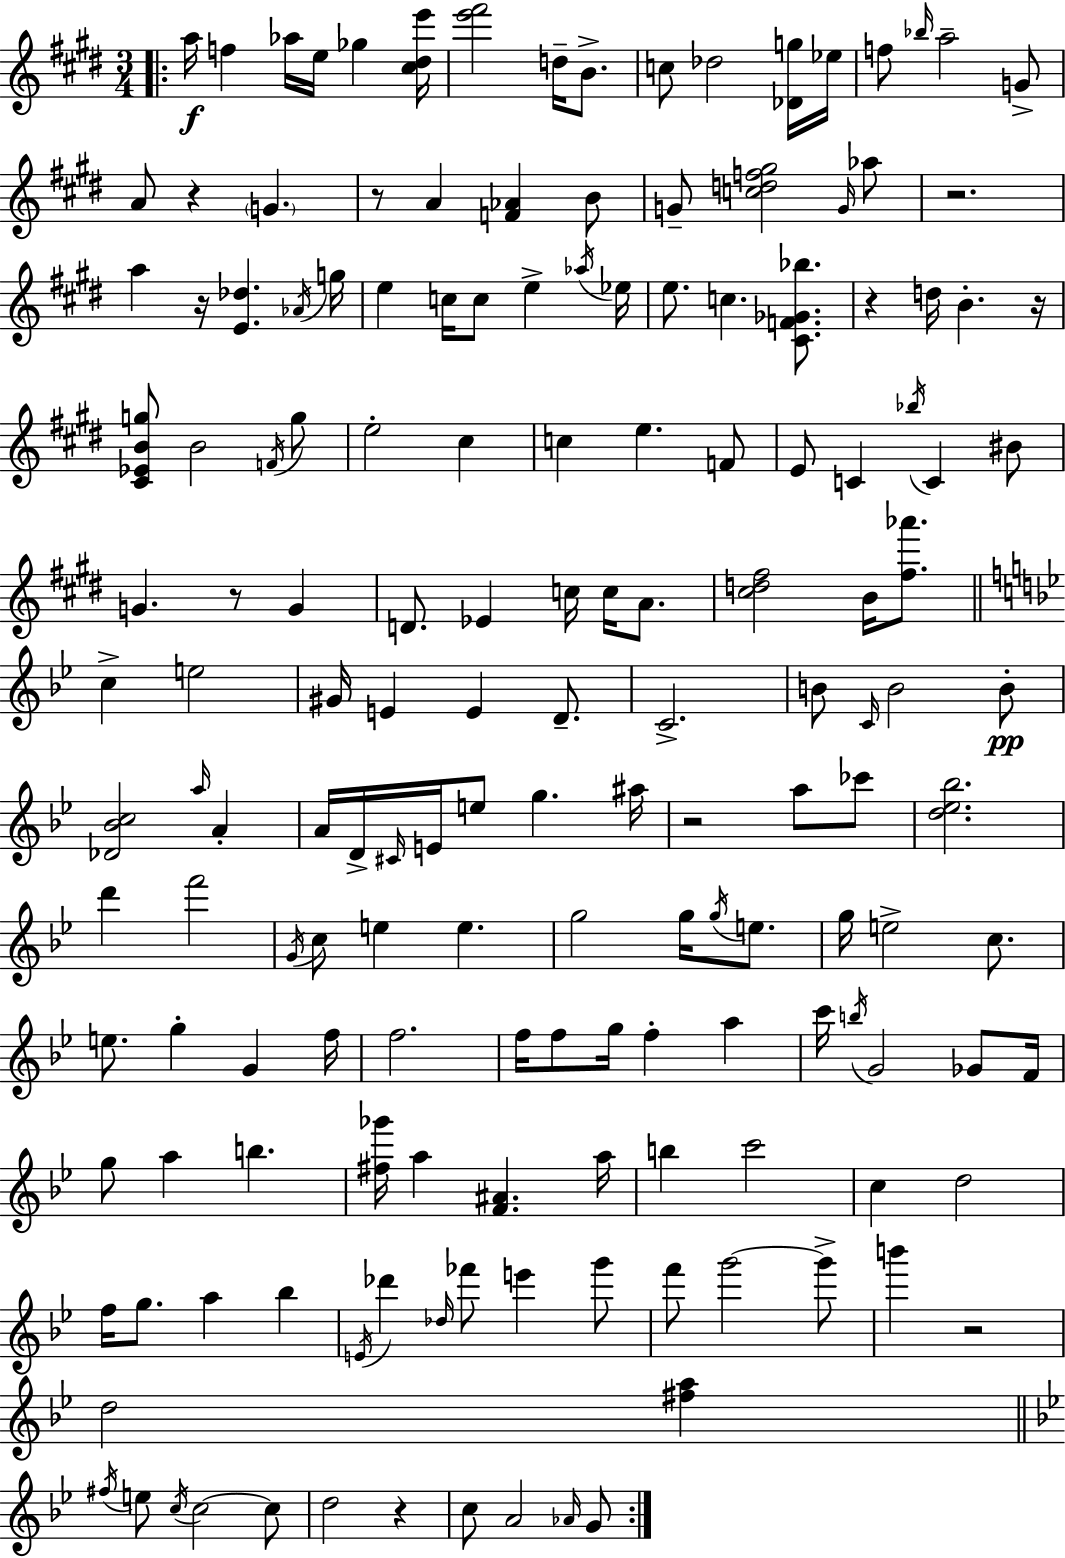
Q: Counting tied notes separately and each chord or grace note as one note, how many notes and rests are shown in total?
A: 164